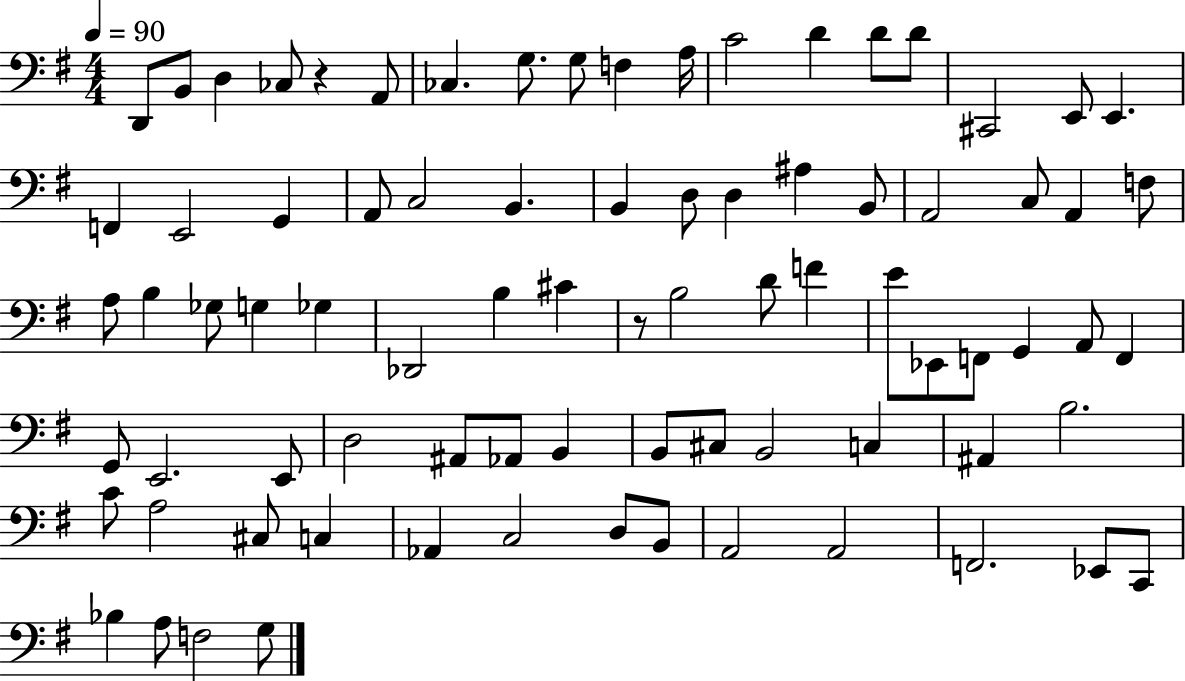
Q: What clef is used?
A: bass